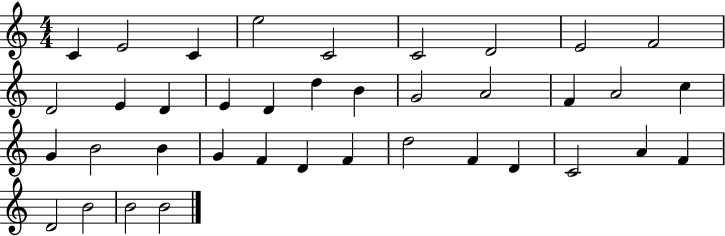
{
  \clef treble
  \numericTimeSignature
  \time 4/4
  \key c \major
  c'4 e'2 c'4 | e''2 c'2 | c'2 d'2 | e'2 f'2 | \break d'2 e'4 d'4 | e'4 d'4 d''4 b'4 | g'2 a'2 | f'4 a'2 c''4 | \break g'4 b'2 b'4 | g'4 f'4 d'4 f'4 | d''2 f'4 d'4 | c'2 a'4 f'4 | \break d'2 b'2 | b'2 b'2 | \bar "|."
}